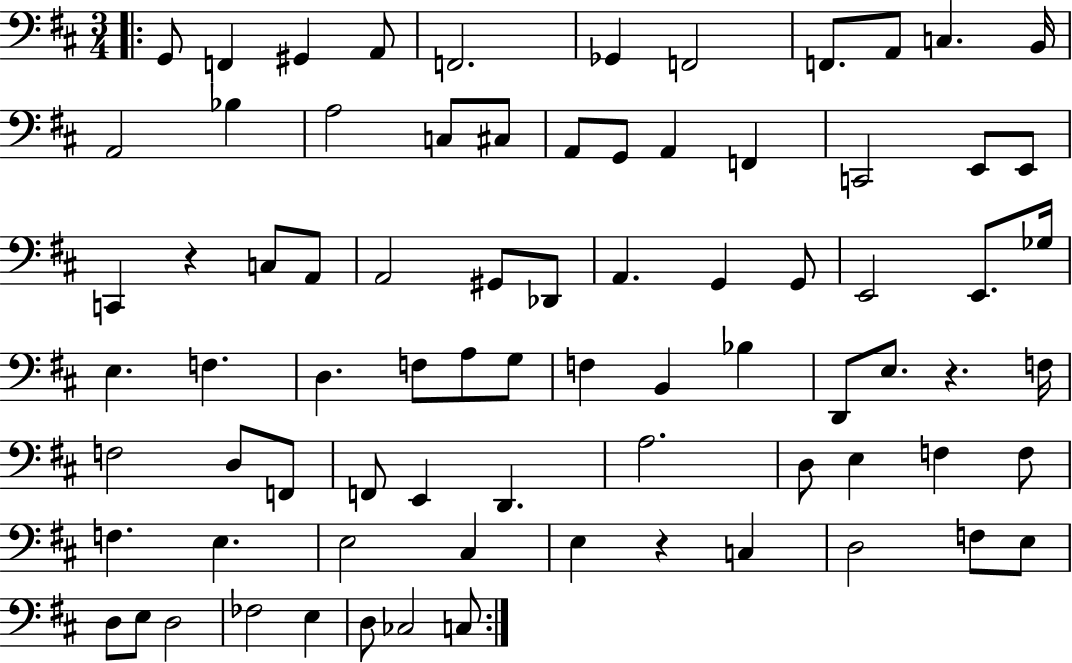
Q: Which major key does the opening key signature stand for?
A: D major